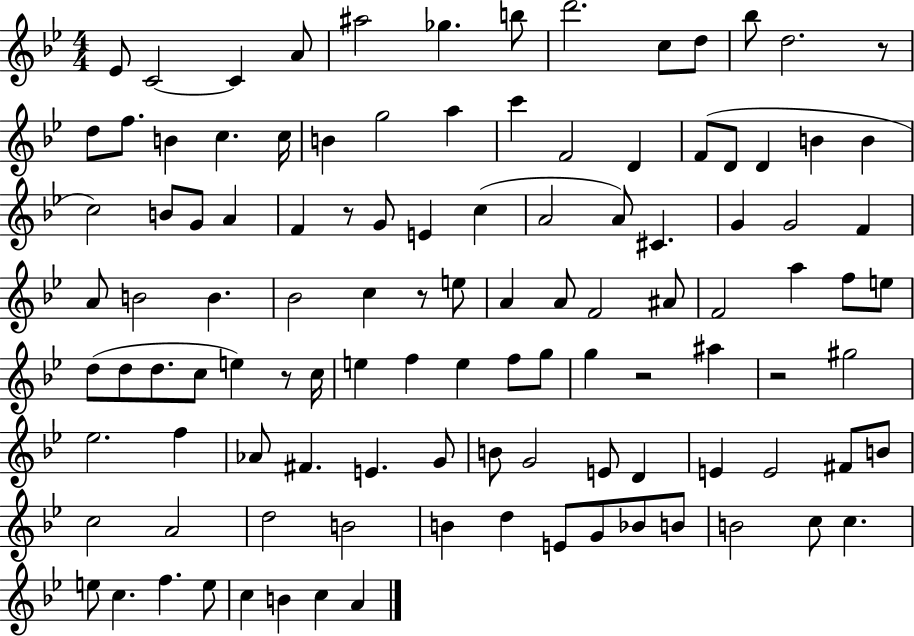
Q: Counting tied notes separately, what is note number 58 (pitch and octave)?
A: D5